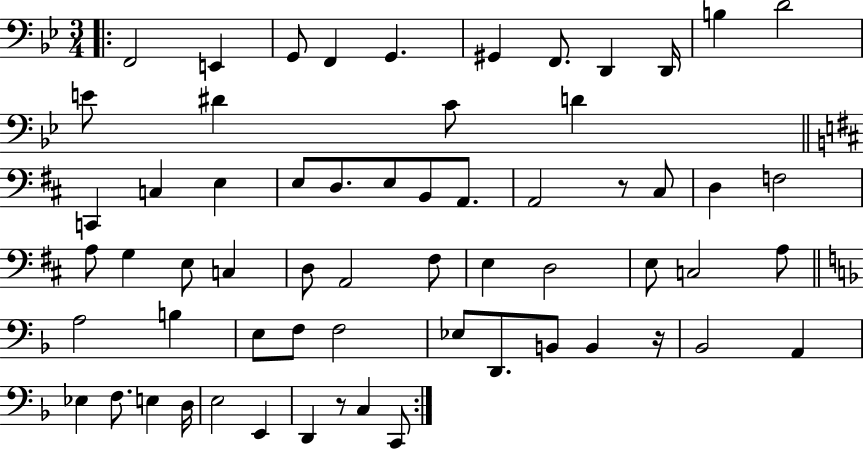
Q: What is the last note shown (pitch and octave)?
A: C2